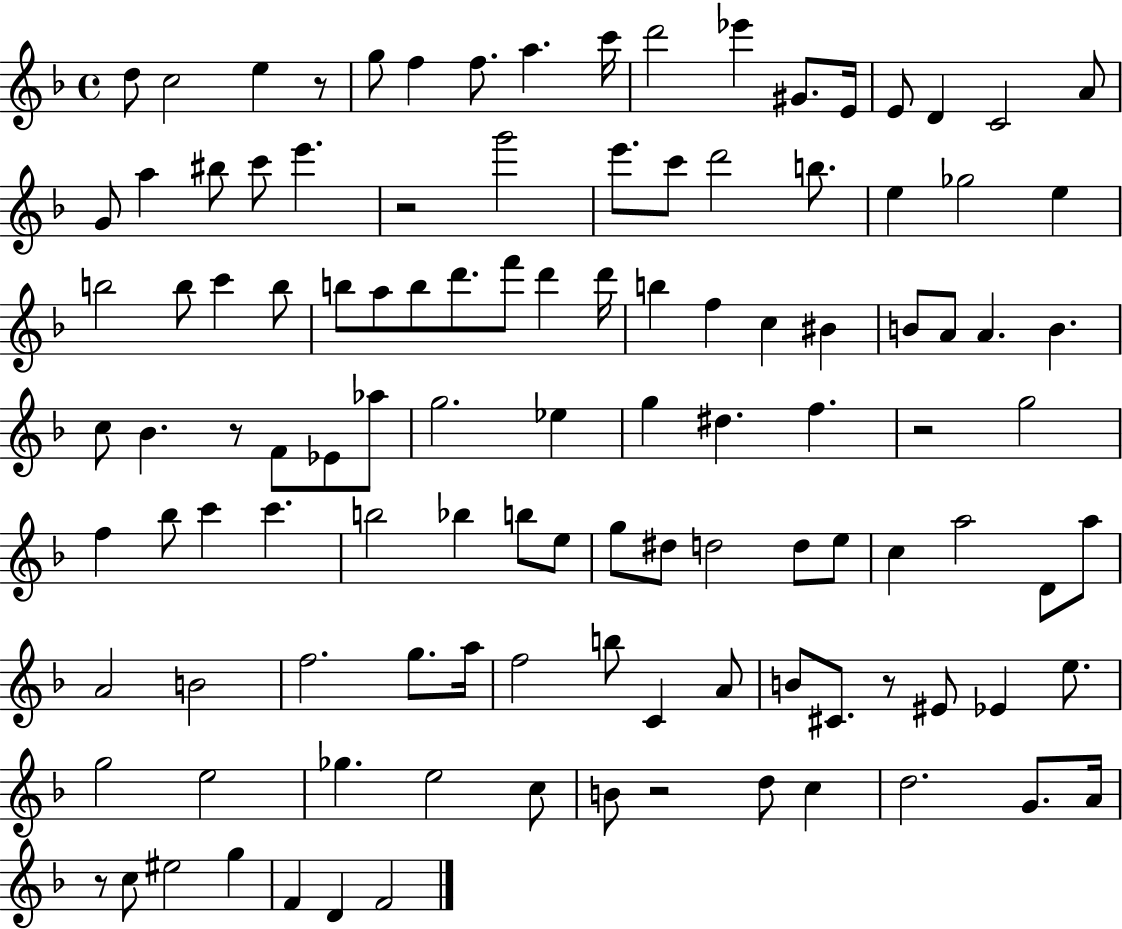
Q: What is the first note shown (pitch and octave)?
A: D5